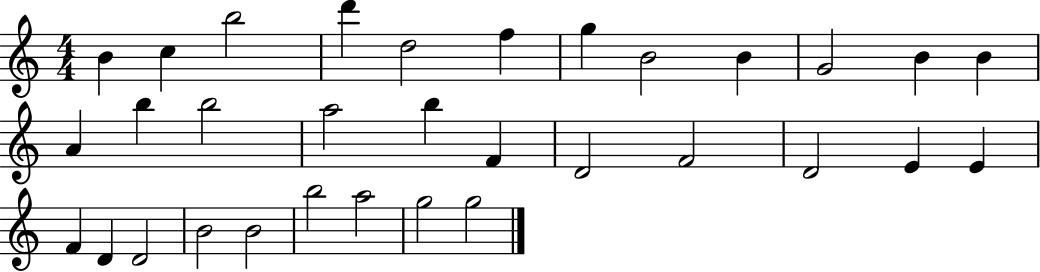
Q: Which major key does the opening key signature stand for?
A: C major